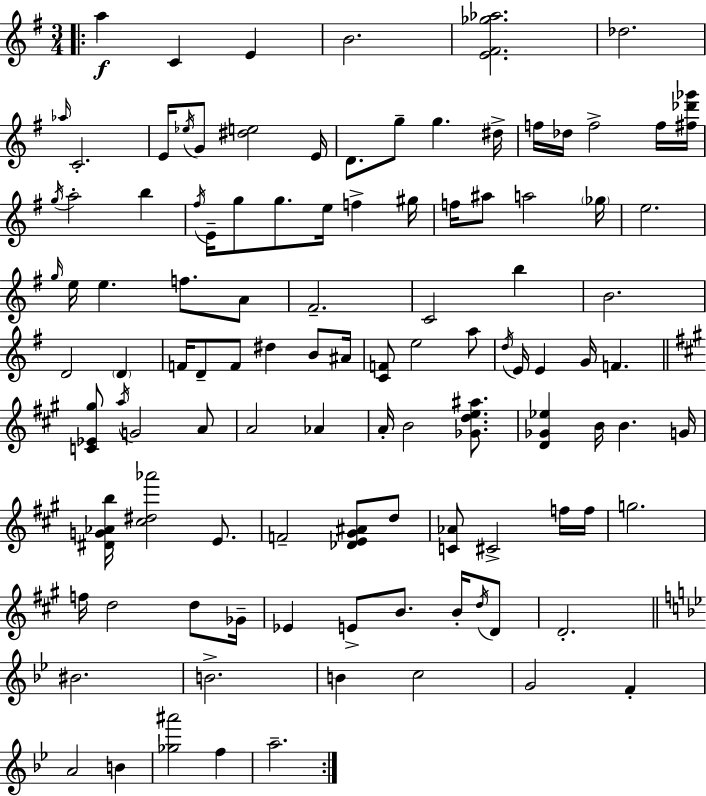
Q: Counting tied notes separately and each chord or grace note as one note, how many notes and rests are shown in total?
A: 108